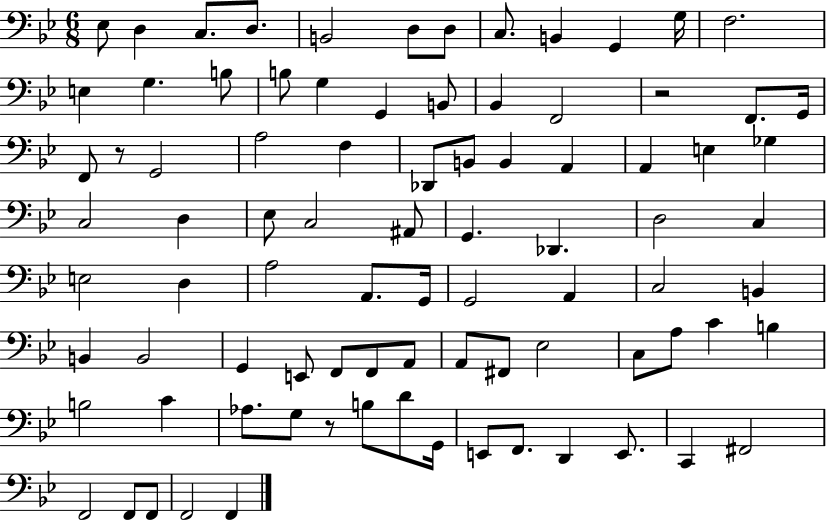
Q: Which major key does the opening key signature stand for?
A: Bb major